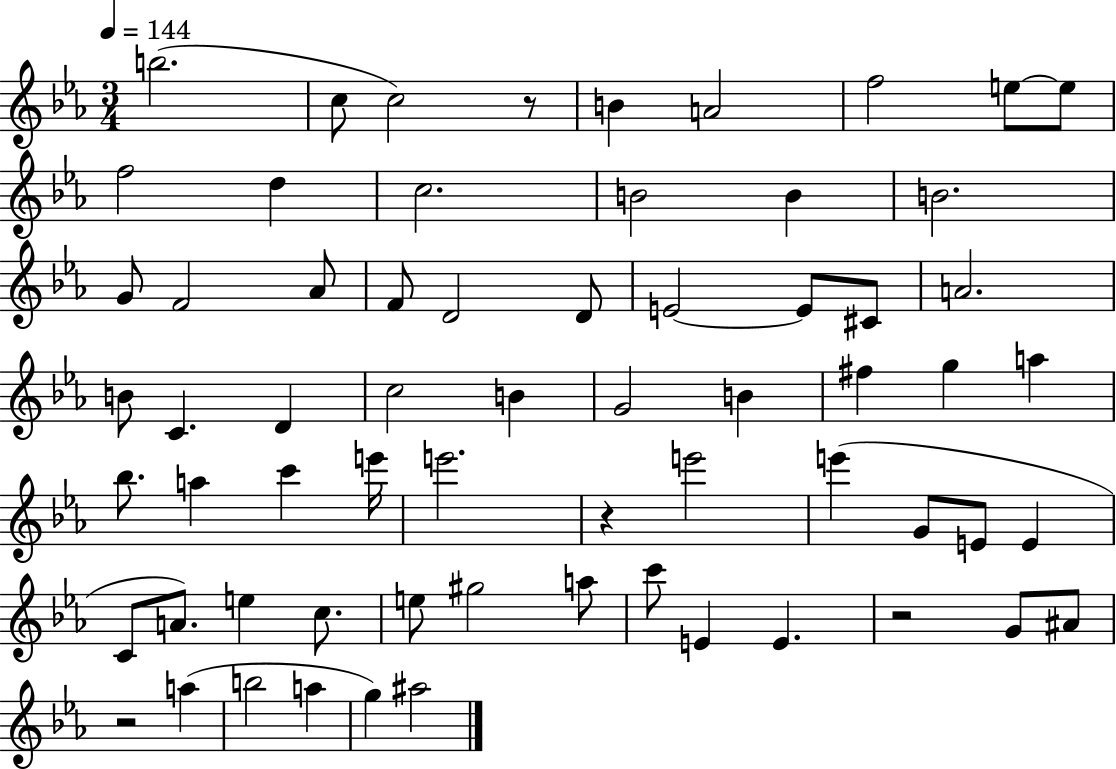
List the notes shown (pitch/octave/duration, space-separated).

B5/h. C5/e C5/h R/e B4/q A4/h F5/h E5/e E5/e F5/h D5/q C5/h. B4/h B4/q B4/h. G4/e F4/h Ab4/e F4/e D4/h D4/e E4/h E4/e C#4/e A4/h. B4/e C4/q. D4/q C5/h B4/q G4/h B4/q F#5/q G5/q A5/q Bb5/e. A5/q C6/q E6/s E6/h. R/q E6/h E6/q G4/e E4/e E4/q C4/e A4/e. E5/q C5/e. E5/e G#5/h A5/e C6/e E4/q E4/q. R/h G4/e A#4/e R/h A5/q B5/h A5/q G5/q A#5/h